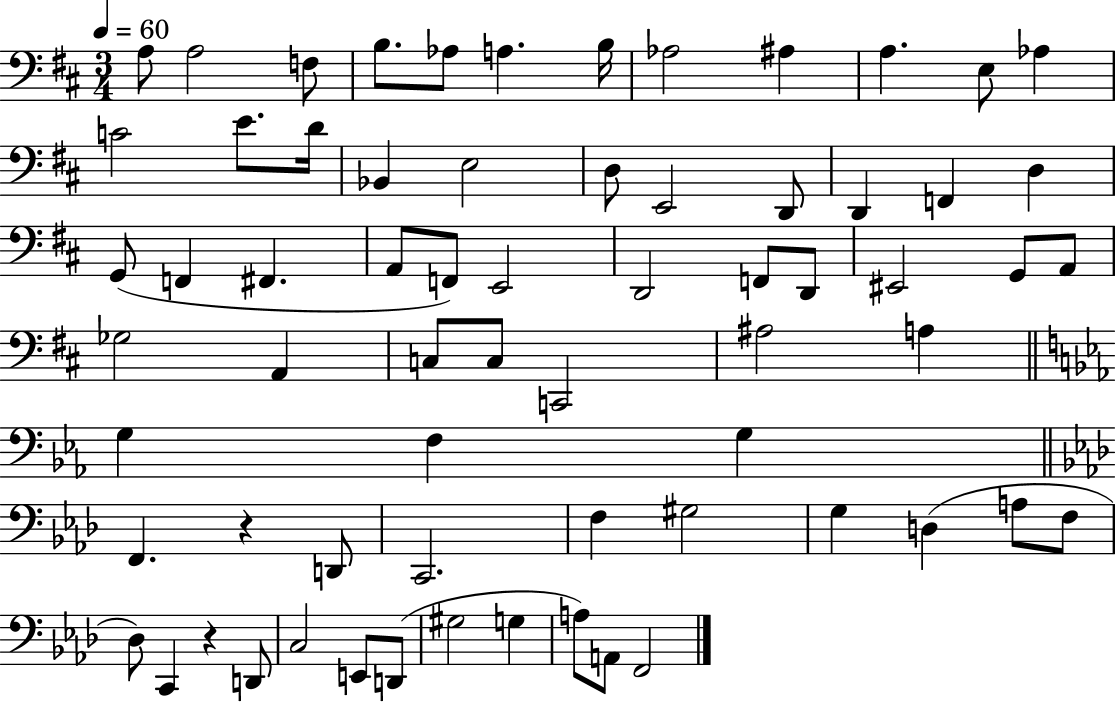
{
  \clef bass
  \numericTimeSignature
  \time 3/4
  \key d \major
  \tempo 4 = 60
  a8 a2 f8 | b8. aes8 a4. b16 | aes2 ais4 | a4. e8 aes4 | \break c'2 e'8. d'16 | bes,4 e2 | d8 e,2 d,8 | d,4 f,4 d4 | \break g,8( f,4 fis,4. | a,8 f,8) e,2 | d,2 f,8 d,8 | eis,2 g,8 a,8 | \break ges2 a,4 | c8 c8 c,2 | ais2 a4 | \bar "||" \break \key ees \major g4 f4 g4 | \bar "||" \break \key f \minor f,4. r4 d,8 | c,2. | f4 gis2 | g4 d4( a8 f8 | \break des8) c,4 r4 d,8 | c2 e,8 d,8( | gis2 g4 | a8) a,8 f,2 | \break \bar "|."
}